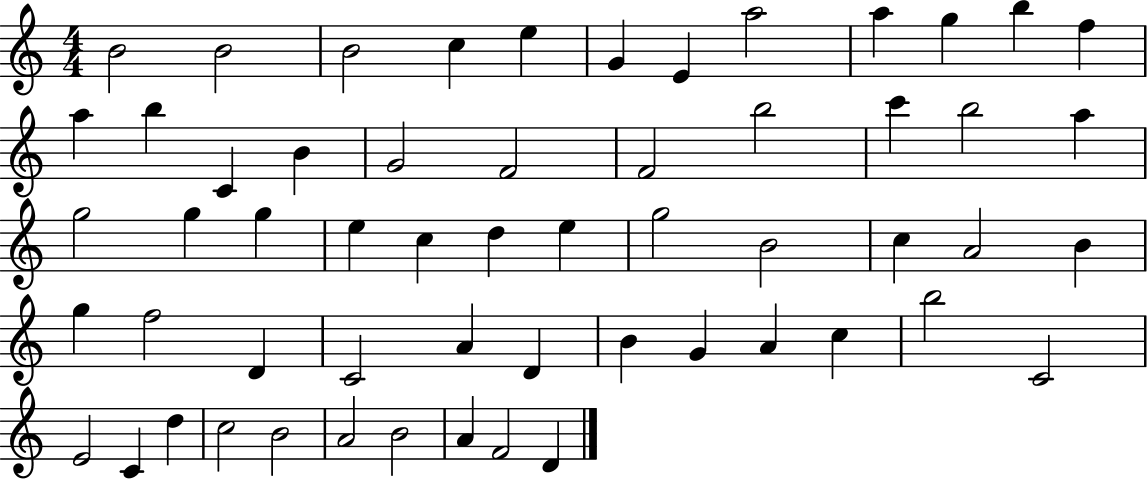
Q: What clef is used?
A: treble